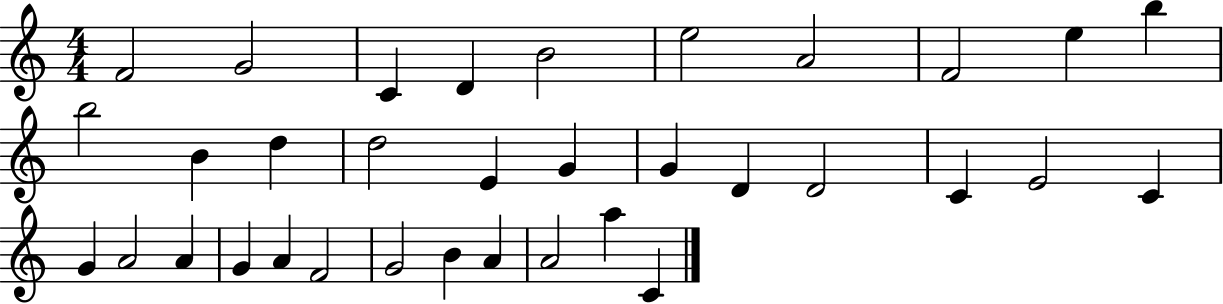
X:1
T:
M:4/4
L:1/8
K:C
F4 G4 | C2 D2 B4 | e4 A4 | F4 e2 b2 |
b4 B2 d2 | d4 E2 G2 | G2 D2 D4 | C2 E4 C2 |
G2 A4 A2 | G2 A2 F4 | G4 B2 A2 | A4 a2 C2 |]